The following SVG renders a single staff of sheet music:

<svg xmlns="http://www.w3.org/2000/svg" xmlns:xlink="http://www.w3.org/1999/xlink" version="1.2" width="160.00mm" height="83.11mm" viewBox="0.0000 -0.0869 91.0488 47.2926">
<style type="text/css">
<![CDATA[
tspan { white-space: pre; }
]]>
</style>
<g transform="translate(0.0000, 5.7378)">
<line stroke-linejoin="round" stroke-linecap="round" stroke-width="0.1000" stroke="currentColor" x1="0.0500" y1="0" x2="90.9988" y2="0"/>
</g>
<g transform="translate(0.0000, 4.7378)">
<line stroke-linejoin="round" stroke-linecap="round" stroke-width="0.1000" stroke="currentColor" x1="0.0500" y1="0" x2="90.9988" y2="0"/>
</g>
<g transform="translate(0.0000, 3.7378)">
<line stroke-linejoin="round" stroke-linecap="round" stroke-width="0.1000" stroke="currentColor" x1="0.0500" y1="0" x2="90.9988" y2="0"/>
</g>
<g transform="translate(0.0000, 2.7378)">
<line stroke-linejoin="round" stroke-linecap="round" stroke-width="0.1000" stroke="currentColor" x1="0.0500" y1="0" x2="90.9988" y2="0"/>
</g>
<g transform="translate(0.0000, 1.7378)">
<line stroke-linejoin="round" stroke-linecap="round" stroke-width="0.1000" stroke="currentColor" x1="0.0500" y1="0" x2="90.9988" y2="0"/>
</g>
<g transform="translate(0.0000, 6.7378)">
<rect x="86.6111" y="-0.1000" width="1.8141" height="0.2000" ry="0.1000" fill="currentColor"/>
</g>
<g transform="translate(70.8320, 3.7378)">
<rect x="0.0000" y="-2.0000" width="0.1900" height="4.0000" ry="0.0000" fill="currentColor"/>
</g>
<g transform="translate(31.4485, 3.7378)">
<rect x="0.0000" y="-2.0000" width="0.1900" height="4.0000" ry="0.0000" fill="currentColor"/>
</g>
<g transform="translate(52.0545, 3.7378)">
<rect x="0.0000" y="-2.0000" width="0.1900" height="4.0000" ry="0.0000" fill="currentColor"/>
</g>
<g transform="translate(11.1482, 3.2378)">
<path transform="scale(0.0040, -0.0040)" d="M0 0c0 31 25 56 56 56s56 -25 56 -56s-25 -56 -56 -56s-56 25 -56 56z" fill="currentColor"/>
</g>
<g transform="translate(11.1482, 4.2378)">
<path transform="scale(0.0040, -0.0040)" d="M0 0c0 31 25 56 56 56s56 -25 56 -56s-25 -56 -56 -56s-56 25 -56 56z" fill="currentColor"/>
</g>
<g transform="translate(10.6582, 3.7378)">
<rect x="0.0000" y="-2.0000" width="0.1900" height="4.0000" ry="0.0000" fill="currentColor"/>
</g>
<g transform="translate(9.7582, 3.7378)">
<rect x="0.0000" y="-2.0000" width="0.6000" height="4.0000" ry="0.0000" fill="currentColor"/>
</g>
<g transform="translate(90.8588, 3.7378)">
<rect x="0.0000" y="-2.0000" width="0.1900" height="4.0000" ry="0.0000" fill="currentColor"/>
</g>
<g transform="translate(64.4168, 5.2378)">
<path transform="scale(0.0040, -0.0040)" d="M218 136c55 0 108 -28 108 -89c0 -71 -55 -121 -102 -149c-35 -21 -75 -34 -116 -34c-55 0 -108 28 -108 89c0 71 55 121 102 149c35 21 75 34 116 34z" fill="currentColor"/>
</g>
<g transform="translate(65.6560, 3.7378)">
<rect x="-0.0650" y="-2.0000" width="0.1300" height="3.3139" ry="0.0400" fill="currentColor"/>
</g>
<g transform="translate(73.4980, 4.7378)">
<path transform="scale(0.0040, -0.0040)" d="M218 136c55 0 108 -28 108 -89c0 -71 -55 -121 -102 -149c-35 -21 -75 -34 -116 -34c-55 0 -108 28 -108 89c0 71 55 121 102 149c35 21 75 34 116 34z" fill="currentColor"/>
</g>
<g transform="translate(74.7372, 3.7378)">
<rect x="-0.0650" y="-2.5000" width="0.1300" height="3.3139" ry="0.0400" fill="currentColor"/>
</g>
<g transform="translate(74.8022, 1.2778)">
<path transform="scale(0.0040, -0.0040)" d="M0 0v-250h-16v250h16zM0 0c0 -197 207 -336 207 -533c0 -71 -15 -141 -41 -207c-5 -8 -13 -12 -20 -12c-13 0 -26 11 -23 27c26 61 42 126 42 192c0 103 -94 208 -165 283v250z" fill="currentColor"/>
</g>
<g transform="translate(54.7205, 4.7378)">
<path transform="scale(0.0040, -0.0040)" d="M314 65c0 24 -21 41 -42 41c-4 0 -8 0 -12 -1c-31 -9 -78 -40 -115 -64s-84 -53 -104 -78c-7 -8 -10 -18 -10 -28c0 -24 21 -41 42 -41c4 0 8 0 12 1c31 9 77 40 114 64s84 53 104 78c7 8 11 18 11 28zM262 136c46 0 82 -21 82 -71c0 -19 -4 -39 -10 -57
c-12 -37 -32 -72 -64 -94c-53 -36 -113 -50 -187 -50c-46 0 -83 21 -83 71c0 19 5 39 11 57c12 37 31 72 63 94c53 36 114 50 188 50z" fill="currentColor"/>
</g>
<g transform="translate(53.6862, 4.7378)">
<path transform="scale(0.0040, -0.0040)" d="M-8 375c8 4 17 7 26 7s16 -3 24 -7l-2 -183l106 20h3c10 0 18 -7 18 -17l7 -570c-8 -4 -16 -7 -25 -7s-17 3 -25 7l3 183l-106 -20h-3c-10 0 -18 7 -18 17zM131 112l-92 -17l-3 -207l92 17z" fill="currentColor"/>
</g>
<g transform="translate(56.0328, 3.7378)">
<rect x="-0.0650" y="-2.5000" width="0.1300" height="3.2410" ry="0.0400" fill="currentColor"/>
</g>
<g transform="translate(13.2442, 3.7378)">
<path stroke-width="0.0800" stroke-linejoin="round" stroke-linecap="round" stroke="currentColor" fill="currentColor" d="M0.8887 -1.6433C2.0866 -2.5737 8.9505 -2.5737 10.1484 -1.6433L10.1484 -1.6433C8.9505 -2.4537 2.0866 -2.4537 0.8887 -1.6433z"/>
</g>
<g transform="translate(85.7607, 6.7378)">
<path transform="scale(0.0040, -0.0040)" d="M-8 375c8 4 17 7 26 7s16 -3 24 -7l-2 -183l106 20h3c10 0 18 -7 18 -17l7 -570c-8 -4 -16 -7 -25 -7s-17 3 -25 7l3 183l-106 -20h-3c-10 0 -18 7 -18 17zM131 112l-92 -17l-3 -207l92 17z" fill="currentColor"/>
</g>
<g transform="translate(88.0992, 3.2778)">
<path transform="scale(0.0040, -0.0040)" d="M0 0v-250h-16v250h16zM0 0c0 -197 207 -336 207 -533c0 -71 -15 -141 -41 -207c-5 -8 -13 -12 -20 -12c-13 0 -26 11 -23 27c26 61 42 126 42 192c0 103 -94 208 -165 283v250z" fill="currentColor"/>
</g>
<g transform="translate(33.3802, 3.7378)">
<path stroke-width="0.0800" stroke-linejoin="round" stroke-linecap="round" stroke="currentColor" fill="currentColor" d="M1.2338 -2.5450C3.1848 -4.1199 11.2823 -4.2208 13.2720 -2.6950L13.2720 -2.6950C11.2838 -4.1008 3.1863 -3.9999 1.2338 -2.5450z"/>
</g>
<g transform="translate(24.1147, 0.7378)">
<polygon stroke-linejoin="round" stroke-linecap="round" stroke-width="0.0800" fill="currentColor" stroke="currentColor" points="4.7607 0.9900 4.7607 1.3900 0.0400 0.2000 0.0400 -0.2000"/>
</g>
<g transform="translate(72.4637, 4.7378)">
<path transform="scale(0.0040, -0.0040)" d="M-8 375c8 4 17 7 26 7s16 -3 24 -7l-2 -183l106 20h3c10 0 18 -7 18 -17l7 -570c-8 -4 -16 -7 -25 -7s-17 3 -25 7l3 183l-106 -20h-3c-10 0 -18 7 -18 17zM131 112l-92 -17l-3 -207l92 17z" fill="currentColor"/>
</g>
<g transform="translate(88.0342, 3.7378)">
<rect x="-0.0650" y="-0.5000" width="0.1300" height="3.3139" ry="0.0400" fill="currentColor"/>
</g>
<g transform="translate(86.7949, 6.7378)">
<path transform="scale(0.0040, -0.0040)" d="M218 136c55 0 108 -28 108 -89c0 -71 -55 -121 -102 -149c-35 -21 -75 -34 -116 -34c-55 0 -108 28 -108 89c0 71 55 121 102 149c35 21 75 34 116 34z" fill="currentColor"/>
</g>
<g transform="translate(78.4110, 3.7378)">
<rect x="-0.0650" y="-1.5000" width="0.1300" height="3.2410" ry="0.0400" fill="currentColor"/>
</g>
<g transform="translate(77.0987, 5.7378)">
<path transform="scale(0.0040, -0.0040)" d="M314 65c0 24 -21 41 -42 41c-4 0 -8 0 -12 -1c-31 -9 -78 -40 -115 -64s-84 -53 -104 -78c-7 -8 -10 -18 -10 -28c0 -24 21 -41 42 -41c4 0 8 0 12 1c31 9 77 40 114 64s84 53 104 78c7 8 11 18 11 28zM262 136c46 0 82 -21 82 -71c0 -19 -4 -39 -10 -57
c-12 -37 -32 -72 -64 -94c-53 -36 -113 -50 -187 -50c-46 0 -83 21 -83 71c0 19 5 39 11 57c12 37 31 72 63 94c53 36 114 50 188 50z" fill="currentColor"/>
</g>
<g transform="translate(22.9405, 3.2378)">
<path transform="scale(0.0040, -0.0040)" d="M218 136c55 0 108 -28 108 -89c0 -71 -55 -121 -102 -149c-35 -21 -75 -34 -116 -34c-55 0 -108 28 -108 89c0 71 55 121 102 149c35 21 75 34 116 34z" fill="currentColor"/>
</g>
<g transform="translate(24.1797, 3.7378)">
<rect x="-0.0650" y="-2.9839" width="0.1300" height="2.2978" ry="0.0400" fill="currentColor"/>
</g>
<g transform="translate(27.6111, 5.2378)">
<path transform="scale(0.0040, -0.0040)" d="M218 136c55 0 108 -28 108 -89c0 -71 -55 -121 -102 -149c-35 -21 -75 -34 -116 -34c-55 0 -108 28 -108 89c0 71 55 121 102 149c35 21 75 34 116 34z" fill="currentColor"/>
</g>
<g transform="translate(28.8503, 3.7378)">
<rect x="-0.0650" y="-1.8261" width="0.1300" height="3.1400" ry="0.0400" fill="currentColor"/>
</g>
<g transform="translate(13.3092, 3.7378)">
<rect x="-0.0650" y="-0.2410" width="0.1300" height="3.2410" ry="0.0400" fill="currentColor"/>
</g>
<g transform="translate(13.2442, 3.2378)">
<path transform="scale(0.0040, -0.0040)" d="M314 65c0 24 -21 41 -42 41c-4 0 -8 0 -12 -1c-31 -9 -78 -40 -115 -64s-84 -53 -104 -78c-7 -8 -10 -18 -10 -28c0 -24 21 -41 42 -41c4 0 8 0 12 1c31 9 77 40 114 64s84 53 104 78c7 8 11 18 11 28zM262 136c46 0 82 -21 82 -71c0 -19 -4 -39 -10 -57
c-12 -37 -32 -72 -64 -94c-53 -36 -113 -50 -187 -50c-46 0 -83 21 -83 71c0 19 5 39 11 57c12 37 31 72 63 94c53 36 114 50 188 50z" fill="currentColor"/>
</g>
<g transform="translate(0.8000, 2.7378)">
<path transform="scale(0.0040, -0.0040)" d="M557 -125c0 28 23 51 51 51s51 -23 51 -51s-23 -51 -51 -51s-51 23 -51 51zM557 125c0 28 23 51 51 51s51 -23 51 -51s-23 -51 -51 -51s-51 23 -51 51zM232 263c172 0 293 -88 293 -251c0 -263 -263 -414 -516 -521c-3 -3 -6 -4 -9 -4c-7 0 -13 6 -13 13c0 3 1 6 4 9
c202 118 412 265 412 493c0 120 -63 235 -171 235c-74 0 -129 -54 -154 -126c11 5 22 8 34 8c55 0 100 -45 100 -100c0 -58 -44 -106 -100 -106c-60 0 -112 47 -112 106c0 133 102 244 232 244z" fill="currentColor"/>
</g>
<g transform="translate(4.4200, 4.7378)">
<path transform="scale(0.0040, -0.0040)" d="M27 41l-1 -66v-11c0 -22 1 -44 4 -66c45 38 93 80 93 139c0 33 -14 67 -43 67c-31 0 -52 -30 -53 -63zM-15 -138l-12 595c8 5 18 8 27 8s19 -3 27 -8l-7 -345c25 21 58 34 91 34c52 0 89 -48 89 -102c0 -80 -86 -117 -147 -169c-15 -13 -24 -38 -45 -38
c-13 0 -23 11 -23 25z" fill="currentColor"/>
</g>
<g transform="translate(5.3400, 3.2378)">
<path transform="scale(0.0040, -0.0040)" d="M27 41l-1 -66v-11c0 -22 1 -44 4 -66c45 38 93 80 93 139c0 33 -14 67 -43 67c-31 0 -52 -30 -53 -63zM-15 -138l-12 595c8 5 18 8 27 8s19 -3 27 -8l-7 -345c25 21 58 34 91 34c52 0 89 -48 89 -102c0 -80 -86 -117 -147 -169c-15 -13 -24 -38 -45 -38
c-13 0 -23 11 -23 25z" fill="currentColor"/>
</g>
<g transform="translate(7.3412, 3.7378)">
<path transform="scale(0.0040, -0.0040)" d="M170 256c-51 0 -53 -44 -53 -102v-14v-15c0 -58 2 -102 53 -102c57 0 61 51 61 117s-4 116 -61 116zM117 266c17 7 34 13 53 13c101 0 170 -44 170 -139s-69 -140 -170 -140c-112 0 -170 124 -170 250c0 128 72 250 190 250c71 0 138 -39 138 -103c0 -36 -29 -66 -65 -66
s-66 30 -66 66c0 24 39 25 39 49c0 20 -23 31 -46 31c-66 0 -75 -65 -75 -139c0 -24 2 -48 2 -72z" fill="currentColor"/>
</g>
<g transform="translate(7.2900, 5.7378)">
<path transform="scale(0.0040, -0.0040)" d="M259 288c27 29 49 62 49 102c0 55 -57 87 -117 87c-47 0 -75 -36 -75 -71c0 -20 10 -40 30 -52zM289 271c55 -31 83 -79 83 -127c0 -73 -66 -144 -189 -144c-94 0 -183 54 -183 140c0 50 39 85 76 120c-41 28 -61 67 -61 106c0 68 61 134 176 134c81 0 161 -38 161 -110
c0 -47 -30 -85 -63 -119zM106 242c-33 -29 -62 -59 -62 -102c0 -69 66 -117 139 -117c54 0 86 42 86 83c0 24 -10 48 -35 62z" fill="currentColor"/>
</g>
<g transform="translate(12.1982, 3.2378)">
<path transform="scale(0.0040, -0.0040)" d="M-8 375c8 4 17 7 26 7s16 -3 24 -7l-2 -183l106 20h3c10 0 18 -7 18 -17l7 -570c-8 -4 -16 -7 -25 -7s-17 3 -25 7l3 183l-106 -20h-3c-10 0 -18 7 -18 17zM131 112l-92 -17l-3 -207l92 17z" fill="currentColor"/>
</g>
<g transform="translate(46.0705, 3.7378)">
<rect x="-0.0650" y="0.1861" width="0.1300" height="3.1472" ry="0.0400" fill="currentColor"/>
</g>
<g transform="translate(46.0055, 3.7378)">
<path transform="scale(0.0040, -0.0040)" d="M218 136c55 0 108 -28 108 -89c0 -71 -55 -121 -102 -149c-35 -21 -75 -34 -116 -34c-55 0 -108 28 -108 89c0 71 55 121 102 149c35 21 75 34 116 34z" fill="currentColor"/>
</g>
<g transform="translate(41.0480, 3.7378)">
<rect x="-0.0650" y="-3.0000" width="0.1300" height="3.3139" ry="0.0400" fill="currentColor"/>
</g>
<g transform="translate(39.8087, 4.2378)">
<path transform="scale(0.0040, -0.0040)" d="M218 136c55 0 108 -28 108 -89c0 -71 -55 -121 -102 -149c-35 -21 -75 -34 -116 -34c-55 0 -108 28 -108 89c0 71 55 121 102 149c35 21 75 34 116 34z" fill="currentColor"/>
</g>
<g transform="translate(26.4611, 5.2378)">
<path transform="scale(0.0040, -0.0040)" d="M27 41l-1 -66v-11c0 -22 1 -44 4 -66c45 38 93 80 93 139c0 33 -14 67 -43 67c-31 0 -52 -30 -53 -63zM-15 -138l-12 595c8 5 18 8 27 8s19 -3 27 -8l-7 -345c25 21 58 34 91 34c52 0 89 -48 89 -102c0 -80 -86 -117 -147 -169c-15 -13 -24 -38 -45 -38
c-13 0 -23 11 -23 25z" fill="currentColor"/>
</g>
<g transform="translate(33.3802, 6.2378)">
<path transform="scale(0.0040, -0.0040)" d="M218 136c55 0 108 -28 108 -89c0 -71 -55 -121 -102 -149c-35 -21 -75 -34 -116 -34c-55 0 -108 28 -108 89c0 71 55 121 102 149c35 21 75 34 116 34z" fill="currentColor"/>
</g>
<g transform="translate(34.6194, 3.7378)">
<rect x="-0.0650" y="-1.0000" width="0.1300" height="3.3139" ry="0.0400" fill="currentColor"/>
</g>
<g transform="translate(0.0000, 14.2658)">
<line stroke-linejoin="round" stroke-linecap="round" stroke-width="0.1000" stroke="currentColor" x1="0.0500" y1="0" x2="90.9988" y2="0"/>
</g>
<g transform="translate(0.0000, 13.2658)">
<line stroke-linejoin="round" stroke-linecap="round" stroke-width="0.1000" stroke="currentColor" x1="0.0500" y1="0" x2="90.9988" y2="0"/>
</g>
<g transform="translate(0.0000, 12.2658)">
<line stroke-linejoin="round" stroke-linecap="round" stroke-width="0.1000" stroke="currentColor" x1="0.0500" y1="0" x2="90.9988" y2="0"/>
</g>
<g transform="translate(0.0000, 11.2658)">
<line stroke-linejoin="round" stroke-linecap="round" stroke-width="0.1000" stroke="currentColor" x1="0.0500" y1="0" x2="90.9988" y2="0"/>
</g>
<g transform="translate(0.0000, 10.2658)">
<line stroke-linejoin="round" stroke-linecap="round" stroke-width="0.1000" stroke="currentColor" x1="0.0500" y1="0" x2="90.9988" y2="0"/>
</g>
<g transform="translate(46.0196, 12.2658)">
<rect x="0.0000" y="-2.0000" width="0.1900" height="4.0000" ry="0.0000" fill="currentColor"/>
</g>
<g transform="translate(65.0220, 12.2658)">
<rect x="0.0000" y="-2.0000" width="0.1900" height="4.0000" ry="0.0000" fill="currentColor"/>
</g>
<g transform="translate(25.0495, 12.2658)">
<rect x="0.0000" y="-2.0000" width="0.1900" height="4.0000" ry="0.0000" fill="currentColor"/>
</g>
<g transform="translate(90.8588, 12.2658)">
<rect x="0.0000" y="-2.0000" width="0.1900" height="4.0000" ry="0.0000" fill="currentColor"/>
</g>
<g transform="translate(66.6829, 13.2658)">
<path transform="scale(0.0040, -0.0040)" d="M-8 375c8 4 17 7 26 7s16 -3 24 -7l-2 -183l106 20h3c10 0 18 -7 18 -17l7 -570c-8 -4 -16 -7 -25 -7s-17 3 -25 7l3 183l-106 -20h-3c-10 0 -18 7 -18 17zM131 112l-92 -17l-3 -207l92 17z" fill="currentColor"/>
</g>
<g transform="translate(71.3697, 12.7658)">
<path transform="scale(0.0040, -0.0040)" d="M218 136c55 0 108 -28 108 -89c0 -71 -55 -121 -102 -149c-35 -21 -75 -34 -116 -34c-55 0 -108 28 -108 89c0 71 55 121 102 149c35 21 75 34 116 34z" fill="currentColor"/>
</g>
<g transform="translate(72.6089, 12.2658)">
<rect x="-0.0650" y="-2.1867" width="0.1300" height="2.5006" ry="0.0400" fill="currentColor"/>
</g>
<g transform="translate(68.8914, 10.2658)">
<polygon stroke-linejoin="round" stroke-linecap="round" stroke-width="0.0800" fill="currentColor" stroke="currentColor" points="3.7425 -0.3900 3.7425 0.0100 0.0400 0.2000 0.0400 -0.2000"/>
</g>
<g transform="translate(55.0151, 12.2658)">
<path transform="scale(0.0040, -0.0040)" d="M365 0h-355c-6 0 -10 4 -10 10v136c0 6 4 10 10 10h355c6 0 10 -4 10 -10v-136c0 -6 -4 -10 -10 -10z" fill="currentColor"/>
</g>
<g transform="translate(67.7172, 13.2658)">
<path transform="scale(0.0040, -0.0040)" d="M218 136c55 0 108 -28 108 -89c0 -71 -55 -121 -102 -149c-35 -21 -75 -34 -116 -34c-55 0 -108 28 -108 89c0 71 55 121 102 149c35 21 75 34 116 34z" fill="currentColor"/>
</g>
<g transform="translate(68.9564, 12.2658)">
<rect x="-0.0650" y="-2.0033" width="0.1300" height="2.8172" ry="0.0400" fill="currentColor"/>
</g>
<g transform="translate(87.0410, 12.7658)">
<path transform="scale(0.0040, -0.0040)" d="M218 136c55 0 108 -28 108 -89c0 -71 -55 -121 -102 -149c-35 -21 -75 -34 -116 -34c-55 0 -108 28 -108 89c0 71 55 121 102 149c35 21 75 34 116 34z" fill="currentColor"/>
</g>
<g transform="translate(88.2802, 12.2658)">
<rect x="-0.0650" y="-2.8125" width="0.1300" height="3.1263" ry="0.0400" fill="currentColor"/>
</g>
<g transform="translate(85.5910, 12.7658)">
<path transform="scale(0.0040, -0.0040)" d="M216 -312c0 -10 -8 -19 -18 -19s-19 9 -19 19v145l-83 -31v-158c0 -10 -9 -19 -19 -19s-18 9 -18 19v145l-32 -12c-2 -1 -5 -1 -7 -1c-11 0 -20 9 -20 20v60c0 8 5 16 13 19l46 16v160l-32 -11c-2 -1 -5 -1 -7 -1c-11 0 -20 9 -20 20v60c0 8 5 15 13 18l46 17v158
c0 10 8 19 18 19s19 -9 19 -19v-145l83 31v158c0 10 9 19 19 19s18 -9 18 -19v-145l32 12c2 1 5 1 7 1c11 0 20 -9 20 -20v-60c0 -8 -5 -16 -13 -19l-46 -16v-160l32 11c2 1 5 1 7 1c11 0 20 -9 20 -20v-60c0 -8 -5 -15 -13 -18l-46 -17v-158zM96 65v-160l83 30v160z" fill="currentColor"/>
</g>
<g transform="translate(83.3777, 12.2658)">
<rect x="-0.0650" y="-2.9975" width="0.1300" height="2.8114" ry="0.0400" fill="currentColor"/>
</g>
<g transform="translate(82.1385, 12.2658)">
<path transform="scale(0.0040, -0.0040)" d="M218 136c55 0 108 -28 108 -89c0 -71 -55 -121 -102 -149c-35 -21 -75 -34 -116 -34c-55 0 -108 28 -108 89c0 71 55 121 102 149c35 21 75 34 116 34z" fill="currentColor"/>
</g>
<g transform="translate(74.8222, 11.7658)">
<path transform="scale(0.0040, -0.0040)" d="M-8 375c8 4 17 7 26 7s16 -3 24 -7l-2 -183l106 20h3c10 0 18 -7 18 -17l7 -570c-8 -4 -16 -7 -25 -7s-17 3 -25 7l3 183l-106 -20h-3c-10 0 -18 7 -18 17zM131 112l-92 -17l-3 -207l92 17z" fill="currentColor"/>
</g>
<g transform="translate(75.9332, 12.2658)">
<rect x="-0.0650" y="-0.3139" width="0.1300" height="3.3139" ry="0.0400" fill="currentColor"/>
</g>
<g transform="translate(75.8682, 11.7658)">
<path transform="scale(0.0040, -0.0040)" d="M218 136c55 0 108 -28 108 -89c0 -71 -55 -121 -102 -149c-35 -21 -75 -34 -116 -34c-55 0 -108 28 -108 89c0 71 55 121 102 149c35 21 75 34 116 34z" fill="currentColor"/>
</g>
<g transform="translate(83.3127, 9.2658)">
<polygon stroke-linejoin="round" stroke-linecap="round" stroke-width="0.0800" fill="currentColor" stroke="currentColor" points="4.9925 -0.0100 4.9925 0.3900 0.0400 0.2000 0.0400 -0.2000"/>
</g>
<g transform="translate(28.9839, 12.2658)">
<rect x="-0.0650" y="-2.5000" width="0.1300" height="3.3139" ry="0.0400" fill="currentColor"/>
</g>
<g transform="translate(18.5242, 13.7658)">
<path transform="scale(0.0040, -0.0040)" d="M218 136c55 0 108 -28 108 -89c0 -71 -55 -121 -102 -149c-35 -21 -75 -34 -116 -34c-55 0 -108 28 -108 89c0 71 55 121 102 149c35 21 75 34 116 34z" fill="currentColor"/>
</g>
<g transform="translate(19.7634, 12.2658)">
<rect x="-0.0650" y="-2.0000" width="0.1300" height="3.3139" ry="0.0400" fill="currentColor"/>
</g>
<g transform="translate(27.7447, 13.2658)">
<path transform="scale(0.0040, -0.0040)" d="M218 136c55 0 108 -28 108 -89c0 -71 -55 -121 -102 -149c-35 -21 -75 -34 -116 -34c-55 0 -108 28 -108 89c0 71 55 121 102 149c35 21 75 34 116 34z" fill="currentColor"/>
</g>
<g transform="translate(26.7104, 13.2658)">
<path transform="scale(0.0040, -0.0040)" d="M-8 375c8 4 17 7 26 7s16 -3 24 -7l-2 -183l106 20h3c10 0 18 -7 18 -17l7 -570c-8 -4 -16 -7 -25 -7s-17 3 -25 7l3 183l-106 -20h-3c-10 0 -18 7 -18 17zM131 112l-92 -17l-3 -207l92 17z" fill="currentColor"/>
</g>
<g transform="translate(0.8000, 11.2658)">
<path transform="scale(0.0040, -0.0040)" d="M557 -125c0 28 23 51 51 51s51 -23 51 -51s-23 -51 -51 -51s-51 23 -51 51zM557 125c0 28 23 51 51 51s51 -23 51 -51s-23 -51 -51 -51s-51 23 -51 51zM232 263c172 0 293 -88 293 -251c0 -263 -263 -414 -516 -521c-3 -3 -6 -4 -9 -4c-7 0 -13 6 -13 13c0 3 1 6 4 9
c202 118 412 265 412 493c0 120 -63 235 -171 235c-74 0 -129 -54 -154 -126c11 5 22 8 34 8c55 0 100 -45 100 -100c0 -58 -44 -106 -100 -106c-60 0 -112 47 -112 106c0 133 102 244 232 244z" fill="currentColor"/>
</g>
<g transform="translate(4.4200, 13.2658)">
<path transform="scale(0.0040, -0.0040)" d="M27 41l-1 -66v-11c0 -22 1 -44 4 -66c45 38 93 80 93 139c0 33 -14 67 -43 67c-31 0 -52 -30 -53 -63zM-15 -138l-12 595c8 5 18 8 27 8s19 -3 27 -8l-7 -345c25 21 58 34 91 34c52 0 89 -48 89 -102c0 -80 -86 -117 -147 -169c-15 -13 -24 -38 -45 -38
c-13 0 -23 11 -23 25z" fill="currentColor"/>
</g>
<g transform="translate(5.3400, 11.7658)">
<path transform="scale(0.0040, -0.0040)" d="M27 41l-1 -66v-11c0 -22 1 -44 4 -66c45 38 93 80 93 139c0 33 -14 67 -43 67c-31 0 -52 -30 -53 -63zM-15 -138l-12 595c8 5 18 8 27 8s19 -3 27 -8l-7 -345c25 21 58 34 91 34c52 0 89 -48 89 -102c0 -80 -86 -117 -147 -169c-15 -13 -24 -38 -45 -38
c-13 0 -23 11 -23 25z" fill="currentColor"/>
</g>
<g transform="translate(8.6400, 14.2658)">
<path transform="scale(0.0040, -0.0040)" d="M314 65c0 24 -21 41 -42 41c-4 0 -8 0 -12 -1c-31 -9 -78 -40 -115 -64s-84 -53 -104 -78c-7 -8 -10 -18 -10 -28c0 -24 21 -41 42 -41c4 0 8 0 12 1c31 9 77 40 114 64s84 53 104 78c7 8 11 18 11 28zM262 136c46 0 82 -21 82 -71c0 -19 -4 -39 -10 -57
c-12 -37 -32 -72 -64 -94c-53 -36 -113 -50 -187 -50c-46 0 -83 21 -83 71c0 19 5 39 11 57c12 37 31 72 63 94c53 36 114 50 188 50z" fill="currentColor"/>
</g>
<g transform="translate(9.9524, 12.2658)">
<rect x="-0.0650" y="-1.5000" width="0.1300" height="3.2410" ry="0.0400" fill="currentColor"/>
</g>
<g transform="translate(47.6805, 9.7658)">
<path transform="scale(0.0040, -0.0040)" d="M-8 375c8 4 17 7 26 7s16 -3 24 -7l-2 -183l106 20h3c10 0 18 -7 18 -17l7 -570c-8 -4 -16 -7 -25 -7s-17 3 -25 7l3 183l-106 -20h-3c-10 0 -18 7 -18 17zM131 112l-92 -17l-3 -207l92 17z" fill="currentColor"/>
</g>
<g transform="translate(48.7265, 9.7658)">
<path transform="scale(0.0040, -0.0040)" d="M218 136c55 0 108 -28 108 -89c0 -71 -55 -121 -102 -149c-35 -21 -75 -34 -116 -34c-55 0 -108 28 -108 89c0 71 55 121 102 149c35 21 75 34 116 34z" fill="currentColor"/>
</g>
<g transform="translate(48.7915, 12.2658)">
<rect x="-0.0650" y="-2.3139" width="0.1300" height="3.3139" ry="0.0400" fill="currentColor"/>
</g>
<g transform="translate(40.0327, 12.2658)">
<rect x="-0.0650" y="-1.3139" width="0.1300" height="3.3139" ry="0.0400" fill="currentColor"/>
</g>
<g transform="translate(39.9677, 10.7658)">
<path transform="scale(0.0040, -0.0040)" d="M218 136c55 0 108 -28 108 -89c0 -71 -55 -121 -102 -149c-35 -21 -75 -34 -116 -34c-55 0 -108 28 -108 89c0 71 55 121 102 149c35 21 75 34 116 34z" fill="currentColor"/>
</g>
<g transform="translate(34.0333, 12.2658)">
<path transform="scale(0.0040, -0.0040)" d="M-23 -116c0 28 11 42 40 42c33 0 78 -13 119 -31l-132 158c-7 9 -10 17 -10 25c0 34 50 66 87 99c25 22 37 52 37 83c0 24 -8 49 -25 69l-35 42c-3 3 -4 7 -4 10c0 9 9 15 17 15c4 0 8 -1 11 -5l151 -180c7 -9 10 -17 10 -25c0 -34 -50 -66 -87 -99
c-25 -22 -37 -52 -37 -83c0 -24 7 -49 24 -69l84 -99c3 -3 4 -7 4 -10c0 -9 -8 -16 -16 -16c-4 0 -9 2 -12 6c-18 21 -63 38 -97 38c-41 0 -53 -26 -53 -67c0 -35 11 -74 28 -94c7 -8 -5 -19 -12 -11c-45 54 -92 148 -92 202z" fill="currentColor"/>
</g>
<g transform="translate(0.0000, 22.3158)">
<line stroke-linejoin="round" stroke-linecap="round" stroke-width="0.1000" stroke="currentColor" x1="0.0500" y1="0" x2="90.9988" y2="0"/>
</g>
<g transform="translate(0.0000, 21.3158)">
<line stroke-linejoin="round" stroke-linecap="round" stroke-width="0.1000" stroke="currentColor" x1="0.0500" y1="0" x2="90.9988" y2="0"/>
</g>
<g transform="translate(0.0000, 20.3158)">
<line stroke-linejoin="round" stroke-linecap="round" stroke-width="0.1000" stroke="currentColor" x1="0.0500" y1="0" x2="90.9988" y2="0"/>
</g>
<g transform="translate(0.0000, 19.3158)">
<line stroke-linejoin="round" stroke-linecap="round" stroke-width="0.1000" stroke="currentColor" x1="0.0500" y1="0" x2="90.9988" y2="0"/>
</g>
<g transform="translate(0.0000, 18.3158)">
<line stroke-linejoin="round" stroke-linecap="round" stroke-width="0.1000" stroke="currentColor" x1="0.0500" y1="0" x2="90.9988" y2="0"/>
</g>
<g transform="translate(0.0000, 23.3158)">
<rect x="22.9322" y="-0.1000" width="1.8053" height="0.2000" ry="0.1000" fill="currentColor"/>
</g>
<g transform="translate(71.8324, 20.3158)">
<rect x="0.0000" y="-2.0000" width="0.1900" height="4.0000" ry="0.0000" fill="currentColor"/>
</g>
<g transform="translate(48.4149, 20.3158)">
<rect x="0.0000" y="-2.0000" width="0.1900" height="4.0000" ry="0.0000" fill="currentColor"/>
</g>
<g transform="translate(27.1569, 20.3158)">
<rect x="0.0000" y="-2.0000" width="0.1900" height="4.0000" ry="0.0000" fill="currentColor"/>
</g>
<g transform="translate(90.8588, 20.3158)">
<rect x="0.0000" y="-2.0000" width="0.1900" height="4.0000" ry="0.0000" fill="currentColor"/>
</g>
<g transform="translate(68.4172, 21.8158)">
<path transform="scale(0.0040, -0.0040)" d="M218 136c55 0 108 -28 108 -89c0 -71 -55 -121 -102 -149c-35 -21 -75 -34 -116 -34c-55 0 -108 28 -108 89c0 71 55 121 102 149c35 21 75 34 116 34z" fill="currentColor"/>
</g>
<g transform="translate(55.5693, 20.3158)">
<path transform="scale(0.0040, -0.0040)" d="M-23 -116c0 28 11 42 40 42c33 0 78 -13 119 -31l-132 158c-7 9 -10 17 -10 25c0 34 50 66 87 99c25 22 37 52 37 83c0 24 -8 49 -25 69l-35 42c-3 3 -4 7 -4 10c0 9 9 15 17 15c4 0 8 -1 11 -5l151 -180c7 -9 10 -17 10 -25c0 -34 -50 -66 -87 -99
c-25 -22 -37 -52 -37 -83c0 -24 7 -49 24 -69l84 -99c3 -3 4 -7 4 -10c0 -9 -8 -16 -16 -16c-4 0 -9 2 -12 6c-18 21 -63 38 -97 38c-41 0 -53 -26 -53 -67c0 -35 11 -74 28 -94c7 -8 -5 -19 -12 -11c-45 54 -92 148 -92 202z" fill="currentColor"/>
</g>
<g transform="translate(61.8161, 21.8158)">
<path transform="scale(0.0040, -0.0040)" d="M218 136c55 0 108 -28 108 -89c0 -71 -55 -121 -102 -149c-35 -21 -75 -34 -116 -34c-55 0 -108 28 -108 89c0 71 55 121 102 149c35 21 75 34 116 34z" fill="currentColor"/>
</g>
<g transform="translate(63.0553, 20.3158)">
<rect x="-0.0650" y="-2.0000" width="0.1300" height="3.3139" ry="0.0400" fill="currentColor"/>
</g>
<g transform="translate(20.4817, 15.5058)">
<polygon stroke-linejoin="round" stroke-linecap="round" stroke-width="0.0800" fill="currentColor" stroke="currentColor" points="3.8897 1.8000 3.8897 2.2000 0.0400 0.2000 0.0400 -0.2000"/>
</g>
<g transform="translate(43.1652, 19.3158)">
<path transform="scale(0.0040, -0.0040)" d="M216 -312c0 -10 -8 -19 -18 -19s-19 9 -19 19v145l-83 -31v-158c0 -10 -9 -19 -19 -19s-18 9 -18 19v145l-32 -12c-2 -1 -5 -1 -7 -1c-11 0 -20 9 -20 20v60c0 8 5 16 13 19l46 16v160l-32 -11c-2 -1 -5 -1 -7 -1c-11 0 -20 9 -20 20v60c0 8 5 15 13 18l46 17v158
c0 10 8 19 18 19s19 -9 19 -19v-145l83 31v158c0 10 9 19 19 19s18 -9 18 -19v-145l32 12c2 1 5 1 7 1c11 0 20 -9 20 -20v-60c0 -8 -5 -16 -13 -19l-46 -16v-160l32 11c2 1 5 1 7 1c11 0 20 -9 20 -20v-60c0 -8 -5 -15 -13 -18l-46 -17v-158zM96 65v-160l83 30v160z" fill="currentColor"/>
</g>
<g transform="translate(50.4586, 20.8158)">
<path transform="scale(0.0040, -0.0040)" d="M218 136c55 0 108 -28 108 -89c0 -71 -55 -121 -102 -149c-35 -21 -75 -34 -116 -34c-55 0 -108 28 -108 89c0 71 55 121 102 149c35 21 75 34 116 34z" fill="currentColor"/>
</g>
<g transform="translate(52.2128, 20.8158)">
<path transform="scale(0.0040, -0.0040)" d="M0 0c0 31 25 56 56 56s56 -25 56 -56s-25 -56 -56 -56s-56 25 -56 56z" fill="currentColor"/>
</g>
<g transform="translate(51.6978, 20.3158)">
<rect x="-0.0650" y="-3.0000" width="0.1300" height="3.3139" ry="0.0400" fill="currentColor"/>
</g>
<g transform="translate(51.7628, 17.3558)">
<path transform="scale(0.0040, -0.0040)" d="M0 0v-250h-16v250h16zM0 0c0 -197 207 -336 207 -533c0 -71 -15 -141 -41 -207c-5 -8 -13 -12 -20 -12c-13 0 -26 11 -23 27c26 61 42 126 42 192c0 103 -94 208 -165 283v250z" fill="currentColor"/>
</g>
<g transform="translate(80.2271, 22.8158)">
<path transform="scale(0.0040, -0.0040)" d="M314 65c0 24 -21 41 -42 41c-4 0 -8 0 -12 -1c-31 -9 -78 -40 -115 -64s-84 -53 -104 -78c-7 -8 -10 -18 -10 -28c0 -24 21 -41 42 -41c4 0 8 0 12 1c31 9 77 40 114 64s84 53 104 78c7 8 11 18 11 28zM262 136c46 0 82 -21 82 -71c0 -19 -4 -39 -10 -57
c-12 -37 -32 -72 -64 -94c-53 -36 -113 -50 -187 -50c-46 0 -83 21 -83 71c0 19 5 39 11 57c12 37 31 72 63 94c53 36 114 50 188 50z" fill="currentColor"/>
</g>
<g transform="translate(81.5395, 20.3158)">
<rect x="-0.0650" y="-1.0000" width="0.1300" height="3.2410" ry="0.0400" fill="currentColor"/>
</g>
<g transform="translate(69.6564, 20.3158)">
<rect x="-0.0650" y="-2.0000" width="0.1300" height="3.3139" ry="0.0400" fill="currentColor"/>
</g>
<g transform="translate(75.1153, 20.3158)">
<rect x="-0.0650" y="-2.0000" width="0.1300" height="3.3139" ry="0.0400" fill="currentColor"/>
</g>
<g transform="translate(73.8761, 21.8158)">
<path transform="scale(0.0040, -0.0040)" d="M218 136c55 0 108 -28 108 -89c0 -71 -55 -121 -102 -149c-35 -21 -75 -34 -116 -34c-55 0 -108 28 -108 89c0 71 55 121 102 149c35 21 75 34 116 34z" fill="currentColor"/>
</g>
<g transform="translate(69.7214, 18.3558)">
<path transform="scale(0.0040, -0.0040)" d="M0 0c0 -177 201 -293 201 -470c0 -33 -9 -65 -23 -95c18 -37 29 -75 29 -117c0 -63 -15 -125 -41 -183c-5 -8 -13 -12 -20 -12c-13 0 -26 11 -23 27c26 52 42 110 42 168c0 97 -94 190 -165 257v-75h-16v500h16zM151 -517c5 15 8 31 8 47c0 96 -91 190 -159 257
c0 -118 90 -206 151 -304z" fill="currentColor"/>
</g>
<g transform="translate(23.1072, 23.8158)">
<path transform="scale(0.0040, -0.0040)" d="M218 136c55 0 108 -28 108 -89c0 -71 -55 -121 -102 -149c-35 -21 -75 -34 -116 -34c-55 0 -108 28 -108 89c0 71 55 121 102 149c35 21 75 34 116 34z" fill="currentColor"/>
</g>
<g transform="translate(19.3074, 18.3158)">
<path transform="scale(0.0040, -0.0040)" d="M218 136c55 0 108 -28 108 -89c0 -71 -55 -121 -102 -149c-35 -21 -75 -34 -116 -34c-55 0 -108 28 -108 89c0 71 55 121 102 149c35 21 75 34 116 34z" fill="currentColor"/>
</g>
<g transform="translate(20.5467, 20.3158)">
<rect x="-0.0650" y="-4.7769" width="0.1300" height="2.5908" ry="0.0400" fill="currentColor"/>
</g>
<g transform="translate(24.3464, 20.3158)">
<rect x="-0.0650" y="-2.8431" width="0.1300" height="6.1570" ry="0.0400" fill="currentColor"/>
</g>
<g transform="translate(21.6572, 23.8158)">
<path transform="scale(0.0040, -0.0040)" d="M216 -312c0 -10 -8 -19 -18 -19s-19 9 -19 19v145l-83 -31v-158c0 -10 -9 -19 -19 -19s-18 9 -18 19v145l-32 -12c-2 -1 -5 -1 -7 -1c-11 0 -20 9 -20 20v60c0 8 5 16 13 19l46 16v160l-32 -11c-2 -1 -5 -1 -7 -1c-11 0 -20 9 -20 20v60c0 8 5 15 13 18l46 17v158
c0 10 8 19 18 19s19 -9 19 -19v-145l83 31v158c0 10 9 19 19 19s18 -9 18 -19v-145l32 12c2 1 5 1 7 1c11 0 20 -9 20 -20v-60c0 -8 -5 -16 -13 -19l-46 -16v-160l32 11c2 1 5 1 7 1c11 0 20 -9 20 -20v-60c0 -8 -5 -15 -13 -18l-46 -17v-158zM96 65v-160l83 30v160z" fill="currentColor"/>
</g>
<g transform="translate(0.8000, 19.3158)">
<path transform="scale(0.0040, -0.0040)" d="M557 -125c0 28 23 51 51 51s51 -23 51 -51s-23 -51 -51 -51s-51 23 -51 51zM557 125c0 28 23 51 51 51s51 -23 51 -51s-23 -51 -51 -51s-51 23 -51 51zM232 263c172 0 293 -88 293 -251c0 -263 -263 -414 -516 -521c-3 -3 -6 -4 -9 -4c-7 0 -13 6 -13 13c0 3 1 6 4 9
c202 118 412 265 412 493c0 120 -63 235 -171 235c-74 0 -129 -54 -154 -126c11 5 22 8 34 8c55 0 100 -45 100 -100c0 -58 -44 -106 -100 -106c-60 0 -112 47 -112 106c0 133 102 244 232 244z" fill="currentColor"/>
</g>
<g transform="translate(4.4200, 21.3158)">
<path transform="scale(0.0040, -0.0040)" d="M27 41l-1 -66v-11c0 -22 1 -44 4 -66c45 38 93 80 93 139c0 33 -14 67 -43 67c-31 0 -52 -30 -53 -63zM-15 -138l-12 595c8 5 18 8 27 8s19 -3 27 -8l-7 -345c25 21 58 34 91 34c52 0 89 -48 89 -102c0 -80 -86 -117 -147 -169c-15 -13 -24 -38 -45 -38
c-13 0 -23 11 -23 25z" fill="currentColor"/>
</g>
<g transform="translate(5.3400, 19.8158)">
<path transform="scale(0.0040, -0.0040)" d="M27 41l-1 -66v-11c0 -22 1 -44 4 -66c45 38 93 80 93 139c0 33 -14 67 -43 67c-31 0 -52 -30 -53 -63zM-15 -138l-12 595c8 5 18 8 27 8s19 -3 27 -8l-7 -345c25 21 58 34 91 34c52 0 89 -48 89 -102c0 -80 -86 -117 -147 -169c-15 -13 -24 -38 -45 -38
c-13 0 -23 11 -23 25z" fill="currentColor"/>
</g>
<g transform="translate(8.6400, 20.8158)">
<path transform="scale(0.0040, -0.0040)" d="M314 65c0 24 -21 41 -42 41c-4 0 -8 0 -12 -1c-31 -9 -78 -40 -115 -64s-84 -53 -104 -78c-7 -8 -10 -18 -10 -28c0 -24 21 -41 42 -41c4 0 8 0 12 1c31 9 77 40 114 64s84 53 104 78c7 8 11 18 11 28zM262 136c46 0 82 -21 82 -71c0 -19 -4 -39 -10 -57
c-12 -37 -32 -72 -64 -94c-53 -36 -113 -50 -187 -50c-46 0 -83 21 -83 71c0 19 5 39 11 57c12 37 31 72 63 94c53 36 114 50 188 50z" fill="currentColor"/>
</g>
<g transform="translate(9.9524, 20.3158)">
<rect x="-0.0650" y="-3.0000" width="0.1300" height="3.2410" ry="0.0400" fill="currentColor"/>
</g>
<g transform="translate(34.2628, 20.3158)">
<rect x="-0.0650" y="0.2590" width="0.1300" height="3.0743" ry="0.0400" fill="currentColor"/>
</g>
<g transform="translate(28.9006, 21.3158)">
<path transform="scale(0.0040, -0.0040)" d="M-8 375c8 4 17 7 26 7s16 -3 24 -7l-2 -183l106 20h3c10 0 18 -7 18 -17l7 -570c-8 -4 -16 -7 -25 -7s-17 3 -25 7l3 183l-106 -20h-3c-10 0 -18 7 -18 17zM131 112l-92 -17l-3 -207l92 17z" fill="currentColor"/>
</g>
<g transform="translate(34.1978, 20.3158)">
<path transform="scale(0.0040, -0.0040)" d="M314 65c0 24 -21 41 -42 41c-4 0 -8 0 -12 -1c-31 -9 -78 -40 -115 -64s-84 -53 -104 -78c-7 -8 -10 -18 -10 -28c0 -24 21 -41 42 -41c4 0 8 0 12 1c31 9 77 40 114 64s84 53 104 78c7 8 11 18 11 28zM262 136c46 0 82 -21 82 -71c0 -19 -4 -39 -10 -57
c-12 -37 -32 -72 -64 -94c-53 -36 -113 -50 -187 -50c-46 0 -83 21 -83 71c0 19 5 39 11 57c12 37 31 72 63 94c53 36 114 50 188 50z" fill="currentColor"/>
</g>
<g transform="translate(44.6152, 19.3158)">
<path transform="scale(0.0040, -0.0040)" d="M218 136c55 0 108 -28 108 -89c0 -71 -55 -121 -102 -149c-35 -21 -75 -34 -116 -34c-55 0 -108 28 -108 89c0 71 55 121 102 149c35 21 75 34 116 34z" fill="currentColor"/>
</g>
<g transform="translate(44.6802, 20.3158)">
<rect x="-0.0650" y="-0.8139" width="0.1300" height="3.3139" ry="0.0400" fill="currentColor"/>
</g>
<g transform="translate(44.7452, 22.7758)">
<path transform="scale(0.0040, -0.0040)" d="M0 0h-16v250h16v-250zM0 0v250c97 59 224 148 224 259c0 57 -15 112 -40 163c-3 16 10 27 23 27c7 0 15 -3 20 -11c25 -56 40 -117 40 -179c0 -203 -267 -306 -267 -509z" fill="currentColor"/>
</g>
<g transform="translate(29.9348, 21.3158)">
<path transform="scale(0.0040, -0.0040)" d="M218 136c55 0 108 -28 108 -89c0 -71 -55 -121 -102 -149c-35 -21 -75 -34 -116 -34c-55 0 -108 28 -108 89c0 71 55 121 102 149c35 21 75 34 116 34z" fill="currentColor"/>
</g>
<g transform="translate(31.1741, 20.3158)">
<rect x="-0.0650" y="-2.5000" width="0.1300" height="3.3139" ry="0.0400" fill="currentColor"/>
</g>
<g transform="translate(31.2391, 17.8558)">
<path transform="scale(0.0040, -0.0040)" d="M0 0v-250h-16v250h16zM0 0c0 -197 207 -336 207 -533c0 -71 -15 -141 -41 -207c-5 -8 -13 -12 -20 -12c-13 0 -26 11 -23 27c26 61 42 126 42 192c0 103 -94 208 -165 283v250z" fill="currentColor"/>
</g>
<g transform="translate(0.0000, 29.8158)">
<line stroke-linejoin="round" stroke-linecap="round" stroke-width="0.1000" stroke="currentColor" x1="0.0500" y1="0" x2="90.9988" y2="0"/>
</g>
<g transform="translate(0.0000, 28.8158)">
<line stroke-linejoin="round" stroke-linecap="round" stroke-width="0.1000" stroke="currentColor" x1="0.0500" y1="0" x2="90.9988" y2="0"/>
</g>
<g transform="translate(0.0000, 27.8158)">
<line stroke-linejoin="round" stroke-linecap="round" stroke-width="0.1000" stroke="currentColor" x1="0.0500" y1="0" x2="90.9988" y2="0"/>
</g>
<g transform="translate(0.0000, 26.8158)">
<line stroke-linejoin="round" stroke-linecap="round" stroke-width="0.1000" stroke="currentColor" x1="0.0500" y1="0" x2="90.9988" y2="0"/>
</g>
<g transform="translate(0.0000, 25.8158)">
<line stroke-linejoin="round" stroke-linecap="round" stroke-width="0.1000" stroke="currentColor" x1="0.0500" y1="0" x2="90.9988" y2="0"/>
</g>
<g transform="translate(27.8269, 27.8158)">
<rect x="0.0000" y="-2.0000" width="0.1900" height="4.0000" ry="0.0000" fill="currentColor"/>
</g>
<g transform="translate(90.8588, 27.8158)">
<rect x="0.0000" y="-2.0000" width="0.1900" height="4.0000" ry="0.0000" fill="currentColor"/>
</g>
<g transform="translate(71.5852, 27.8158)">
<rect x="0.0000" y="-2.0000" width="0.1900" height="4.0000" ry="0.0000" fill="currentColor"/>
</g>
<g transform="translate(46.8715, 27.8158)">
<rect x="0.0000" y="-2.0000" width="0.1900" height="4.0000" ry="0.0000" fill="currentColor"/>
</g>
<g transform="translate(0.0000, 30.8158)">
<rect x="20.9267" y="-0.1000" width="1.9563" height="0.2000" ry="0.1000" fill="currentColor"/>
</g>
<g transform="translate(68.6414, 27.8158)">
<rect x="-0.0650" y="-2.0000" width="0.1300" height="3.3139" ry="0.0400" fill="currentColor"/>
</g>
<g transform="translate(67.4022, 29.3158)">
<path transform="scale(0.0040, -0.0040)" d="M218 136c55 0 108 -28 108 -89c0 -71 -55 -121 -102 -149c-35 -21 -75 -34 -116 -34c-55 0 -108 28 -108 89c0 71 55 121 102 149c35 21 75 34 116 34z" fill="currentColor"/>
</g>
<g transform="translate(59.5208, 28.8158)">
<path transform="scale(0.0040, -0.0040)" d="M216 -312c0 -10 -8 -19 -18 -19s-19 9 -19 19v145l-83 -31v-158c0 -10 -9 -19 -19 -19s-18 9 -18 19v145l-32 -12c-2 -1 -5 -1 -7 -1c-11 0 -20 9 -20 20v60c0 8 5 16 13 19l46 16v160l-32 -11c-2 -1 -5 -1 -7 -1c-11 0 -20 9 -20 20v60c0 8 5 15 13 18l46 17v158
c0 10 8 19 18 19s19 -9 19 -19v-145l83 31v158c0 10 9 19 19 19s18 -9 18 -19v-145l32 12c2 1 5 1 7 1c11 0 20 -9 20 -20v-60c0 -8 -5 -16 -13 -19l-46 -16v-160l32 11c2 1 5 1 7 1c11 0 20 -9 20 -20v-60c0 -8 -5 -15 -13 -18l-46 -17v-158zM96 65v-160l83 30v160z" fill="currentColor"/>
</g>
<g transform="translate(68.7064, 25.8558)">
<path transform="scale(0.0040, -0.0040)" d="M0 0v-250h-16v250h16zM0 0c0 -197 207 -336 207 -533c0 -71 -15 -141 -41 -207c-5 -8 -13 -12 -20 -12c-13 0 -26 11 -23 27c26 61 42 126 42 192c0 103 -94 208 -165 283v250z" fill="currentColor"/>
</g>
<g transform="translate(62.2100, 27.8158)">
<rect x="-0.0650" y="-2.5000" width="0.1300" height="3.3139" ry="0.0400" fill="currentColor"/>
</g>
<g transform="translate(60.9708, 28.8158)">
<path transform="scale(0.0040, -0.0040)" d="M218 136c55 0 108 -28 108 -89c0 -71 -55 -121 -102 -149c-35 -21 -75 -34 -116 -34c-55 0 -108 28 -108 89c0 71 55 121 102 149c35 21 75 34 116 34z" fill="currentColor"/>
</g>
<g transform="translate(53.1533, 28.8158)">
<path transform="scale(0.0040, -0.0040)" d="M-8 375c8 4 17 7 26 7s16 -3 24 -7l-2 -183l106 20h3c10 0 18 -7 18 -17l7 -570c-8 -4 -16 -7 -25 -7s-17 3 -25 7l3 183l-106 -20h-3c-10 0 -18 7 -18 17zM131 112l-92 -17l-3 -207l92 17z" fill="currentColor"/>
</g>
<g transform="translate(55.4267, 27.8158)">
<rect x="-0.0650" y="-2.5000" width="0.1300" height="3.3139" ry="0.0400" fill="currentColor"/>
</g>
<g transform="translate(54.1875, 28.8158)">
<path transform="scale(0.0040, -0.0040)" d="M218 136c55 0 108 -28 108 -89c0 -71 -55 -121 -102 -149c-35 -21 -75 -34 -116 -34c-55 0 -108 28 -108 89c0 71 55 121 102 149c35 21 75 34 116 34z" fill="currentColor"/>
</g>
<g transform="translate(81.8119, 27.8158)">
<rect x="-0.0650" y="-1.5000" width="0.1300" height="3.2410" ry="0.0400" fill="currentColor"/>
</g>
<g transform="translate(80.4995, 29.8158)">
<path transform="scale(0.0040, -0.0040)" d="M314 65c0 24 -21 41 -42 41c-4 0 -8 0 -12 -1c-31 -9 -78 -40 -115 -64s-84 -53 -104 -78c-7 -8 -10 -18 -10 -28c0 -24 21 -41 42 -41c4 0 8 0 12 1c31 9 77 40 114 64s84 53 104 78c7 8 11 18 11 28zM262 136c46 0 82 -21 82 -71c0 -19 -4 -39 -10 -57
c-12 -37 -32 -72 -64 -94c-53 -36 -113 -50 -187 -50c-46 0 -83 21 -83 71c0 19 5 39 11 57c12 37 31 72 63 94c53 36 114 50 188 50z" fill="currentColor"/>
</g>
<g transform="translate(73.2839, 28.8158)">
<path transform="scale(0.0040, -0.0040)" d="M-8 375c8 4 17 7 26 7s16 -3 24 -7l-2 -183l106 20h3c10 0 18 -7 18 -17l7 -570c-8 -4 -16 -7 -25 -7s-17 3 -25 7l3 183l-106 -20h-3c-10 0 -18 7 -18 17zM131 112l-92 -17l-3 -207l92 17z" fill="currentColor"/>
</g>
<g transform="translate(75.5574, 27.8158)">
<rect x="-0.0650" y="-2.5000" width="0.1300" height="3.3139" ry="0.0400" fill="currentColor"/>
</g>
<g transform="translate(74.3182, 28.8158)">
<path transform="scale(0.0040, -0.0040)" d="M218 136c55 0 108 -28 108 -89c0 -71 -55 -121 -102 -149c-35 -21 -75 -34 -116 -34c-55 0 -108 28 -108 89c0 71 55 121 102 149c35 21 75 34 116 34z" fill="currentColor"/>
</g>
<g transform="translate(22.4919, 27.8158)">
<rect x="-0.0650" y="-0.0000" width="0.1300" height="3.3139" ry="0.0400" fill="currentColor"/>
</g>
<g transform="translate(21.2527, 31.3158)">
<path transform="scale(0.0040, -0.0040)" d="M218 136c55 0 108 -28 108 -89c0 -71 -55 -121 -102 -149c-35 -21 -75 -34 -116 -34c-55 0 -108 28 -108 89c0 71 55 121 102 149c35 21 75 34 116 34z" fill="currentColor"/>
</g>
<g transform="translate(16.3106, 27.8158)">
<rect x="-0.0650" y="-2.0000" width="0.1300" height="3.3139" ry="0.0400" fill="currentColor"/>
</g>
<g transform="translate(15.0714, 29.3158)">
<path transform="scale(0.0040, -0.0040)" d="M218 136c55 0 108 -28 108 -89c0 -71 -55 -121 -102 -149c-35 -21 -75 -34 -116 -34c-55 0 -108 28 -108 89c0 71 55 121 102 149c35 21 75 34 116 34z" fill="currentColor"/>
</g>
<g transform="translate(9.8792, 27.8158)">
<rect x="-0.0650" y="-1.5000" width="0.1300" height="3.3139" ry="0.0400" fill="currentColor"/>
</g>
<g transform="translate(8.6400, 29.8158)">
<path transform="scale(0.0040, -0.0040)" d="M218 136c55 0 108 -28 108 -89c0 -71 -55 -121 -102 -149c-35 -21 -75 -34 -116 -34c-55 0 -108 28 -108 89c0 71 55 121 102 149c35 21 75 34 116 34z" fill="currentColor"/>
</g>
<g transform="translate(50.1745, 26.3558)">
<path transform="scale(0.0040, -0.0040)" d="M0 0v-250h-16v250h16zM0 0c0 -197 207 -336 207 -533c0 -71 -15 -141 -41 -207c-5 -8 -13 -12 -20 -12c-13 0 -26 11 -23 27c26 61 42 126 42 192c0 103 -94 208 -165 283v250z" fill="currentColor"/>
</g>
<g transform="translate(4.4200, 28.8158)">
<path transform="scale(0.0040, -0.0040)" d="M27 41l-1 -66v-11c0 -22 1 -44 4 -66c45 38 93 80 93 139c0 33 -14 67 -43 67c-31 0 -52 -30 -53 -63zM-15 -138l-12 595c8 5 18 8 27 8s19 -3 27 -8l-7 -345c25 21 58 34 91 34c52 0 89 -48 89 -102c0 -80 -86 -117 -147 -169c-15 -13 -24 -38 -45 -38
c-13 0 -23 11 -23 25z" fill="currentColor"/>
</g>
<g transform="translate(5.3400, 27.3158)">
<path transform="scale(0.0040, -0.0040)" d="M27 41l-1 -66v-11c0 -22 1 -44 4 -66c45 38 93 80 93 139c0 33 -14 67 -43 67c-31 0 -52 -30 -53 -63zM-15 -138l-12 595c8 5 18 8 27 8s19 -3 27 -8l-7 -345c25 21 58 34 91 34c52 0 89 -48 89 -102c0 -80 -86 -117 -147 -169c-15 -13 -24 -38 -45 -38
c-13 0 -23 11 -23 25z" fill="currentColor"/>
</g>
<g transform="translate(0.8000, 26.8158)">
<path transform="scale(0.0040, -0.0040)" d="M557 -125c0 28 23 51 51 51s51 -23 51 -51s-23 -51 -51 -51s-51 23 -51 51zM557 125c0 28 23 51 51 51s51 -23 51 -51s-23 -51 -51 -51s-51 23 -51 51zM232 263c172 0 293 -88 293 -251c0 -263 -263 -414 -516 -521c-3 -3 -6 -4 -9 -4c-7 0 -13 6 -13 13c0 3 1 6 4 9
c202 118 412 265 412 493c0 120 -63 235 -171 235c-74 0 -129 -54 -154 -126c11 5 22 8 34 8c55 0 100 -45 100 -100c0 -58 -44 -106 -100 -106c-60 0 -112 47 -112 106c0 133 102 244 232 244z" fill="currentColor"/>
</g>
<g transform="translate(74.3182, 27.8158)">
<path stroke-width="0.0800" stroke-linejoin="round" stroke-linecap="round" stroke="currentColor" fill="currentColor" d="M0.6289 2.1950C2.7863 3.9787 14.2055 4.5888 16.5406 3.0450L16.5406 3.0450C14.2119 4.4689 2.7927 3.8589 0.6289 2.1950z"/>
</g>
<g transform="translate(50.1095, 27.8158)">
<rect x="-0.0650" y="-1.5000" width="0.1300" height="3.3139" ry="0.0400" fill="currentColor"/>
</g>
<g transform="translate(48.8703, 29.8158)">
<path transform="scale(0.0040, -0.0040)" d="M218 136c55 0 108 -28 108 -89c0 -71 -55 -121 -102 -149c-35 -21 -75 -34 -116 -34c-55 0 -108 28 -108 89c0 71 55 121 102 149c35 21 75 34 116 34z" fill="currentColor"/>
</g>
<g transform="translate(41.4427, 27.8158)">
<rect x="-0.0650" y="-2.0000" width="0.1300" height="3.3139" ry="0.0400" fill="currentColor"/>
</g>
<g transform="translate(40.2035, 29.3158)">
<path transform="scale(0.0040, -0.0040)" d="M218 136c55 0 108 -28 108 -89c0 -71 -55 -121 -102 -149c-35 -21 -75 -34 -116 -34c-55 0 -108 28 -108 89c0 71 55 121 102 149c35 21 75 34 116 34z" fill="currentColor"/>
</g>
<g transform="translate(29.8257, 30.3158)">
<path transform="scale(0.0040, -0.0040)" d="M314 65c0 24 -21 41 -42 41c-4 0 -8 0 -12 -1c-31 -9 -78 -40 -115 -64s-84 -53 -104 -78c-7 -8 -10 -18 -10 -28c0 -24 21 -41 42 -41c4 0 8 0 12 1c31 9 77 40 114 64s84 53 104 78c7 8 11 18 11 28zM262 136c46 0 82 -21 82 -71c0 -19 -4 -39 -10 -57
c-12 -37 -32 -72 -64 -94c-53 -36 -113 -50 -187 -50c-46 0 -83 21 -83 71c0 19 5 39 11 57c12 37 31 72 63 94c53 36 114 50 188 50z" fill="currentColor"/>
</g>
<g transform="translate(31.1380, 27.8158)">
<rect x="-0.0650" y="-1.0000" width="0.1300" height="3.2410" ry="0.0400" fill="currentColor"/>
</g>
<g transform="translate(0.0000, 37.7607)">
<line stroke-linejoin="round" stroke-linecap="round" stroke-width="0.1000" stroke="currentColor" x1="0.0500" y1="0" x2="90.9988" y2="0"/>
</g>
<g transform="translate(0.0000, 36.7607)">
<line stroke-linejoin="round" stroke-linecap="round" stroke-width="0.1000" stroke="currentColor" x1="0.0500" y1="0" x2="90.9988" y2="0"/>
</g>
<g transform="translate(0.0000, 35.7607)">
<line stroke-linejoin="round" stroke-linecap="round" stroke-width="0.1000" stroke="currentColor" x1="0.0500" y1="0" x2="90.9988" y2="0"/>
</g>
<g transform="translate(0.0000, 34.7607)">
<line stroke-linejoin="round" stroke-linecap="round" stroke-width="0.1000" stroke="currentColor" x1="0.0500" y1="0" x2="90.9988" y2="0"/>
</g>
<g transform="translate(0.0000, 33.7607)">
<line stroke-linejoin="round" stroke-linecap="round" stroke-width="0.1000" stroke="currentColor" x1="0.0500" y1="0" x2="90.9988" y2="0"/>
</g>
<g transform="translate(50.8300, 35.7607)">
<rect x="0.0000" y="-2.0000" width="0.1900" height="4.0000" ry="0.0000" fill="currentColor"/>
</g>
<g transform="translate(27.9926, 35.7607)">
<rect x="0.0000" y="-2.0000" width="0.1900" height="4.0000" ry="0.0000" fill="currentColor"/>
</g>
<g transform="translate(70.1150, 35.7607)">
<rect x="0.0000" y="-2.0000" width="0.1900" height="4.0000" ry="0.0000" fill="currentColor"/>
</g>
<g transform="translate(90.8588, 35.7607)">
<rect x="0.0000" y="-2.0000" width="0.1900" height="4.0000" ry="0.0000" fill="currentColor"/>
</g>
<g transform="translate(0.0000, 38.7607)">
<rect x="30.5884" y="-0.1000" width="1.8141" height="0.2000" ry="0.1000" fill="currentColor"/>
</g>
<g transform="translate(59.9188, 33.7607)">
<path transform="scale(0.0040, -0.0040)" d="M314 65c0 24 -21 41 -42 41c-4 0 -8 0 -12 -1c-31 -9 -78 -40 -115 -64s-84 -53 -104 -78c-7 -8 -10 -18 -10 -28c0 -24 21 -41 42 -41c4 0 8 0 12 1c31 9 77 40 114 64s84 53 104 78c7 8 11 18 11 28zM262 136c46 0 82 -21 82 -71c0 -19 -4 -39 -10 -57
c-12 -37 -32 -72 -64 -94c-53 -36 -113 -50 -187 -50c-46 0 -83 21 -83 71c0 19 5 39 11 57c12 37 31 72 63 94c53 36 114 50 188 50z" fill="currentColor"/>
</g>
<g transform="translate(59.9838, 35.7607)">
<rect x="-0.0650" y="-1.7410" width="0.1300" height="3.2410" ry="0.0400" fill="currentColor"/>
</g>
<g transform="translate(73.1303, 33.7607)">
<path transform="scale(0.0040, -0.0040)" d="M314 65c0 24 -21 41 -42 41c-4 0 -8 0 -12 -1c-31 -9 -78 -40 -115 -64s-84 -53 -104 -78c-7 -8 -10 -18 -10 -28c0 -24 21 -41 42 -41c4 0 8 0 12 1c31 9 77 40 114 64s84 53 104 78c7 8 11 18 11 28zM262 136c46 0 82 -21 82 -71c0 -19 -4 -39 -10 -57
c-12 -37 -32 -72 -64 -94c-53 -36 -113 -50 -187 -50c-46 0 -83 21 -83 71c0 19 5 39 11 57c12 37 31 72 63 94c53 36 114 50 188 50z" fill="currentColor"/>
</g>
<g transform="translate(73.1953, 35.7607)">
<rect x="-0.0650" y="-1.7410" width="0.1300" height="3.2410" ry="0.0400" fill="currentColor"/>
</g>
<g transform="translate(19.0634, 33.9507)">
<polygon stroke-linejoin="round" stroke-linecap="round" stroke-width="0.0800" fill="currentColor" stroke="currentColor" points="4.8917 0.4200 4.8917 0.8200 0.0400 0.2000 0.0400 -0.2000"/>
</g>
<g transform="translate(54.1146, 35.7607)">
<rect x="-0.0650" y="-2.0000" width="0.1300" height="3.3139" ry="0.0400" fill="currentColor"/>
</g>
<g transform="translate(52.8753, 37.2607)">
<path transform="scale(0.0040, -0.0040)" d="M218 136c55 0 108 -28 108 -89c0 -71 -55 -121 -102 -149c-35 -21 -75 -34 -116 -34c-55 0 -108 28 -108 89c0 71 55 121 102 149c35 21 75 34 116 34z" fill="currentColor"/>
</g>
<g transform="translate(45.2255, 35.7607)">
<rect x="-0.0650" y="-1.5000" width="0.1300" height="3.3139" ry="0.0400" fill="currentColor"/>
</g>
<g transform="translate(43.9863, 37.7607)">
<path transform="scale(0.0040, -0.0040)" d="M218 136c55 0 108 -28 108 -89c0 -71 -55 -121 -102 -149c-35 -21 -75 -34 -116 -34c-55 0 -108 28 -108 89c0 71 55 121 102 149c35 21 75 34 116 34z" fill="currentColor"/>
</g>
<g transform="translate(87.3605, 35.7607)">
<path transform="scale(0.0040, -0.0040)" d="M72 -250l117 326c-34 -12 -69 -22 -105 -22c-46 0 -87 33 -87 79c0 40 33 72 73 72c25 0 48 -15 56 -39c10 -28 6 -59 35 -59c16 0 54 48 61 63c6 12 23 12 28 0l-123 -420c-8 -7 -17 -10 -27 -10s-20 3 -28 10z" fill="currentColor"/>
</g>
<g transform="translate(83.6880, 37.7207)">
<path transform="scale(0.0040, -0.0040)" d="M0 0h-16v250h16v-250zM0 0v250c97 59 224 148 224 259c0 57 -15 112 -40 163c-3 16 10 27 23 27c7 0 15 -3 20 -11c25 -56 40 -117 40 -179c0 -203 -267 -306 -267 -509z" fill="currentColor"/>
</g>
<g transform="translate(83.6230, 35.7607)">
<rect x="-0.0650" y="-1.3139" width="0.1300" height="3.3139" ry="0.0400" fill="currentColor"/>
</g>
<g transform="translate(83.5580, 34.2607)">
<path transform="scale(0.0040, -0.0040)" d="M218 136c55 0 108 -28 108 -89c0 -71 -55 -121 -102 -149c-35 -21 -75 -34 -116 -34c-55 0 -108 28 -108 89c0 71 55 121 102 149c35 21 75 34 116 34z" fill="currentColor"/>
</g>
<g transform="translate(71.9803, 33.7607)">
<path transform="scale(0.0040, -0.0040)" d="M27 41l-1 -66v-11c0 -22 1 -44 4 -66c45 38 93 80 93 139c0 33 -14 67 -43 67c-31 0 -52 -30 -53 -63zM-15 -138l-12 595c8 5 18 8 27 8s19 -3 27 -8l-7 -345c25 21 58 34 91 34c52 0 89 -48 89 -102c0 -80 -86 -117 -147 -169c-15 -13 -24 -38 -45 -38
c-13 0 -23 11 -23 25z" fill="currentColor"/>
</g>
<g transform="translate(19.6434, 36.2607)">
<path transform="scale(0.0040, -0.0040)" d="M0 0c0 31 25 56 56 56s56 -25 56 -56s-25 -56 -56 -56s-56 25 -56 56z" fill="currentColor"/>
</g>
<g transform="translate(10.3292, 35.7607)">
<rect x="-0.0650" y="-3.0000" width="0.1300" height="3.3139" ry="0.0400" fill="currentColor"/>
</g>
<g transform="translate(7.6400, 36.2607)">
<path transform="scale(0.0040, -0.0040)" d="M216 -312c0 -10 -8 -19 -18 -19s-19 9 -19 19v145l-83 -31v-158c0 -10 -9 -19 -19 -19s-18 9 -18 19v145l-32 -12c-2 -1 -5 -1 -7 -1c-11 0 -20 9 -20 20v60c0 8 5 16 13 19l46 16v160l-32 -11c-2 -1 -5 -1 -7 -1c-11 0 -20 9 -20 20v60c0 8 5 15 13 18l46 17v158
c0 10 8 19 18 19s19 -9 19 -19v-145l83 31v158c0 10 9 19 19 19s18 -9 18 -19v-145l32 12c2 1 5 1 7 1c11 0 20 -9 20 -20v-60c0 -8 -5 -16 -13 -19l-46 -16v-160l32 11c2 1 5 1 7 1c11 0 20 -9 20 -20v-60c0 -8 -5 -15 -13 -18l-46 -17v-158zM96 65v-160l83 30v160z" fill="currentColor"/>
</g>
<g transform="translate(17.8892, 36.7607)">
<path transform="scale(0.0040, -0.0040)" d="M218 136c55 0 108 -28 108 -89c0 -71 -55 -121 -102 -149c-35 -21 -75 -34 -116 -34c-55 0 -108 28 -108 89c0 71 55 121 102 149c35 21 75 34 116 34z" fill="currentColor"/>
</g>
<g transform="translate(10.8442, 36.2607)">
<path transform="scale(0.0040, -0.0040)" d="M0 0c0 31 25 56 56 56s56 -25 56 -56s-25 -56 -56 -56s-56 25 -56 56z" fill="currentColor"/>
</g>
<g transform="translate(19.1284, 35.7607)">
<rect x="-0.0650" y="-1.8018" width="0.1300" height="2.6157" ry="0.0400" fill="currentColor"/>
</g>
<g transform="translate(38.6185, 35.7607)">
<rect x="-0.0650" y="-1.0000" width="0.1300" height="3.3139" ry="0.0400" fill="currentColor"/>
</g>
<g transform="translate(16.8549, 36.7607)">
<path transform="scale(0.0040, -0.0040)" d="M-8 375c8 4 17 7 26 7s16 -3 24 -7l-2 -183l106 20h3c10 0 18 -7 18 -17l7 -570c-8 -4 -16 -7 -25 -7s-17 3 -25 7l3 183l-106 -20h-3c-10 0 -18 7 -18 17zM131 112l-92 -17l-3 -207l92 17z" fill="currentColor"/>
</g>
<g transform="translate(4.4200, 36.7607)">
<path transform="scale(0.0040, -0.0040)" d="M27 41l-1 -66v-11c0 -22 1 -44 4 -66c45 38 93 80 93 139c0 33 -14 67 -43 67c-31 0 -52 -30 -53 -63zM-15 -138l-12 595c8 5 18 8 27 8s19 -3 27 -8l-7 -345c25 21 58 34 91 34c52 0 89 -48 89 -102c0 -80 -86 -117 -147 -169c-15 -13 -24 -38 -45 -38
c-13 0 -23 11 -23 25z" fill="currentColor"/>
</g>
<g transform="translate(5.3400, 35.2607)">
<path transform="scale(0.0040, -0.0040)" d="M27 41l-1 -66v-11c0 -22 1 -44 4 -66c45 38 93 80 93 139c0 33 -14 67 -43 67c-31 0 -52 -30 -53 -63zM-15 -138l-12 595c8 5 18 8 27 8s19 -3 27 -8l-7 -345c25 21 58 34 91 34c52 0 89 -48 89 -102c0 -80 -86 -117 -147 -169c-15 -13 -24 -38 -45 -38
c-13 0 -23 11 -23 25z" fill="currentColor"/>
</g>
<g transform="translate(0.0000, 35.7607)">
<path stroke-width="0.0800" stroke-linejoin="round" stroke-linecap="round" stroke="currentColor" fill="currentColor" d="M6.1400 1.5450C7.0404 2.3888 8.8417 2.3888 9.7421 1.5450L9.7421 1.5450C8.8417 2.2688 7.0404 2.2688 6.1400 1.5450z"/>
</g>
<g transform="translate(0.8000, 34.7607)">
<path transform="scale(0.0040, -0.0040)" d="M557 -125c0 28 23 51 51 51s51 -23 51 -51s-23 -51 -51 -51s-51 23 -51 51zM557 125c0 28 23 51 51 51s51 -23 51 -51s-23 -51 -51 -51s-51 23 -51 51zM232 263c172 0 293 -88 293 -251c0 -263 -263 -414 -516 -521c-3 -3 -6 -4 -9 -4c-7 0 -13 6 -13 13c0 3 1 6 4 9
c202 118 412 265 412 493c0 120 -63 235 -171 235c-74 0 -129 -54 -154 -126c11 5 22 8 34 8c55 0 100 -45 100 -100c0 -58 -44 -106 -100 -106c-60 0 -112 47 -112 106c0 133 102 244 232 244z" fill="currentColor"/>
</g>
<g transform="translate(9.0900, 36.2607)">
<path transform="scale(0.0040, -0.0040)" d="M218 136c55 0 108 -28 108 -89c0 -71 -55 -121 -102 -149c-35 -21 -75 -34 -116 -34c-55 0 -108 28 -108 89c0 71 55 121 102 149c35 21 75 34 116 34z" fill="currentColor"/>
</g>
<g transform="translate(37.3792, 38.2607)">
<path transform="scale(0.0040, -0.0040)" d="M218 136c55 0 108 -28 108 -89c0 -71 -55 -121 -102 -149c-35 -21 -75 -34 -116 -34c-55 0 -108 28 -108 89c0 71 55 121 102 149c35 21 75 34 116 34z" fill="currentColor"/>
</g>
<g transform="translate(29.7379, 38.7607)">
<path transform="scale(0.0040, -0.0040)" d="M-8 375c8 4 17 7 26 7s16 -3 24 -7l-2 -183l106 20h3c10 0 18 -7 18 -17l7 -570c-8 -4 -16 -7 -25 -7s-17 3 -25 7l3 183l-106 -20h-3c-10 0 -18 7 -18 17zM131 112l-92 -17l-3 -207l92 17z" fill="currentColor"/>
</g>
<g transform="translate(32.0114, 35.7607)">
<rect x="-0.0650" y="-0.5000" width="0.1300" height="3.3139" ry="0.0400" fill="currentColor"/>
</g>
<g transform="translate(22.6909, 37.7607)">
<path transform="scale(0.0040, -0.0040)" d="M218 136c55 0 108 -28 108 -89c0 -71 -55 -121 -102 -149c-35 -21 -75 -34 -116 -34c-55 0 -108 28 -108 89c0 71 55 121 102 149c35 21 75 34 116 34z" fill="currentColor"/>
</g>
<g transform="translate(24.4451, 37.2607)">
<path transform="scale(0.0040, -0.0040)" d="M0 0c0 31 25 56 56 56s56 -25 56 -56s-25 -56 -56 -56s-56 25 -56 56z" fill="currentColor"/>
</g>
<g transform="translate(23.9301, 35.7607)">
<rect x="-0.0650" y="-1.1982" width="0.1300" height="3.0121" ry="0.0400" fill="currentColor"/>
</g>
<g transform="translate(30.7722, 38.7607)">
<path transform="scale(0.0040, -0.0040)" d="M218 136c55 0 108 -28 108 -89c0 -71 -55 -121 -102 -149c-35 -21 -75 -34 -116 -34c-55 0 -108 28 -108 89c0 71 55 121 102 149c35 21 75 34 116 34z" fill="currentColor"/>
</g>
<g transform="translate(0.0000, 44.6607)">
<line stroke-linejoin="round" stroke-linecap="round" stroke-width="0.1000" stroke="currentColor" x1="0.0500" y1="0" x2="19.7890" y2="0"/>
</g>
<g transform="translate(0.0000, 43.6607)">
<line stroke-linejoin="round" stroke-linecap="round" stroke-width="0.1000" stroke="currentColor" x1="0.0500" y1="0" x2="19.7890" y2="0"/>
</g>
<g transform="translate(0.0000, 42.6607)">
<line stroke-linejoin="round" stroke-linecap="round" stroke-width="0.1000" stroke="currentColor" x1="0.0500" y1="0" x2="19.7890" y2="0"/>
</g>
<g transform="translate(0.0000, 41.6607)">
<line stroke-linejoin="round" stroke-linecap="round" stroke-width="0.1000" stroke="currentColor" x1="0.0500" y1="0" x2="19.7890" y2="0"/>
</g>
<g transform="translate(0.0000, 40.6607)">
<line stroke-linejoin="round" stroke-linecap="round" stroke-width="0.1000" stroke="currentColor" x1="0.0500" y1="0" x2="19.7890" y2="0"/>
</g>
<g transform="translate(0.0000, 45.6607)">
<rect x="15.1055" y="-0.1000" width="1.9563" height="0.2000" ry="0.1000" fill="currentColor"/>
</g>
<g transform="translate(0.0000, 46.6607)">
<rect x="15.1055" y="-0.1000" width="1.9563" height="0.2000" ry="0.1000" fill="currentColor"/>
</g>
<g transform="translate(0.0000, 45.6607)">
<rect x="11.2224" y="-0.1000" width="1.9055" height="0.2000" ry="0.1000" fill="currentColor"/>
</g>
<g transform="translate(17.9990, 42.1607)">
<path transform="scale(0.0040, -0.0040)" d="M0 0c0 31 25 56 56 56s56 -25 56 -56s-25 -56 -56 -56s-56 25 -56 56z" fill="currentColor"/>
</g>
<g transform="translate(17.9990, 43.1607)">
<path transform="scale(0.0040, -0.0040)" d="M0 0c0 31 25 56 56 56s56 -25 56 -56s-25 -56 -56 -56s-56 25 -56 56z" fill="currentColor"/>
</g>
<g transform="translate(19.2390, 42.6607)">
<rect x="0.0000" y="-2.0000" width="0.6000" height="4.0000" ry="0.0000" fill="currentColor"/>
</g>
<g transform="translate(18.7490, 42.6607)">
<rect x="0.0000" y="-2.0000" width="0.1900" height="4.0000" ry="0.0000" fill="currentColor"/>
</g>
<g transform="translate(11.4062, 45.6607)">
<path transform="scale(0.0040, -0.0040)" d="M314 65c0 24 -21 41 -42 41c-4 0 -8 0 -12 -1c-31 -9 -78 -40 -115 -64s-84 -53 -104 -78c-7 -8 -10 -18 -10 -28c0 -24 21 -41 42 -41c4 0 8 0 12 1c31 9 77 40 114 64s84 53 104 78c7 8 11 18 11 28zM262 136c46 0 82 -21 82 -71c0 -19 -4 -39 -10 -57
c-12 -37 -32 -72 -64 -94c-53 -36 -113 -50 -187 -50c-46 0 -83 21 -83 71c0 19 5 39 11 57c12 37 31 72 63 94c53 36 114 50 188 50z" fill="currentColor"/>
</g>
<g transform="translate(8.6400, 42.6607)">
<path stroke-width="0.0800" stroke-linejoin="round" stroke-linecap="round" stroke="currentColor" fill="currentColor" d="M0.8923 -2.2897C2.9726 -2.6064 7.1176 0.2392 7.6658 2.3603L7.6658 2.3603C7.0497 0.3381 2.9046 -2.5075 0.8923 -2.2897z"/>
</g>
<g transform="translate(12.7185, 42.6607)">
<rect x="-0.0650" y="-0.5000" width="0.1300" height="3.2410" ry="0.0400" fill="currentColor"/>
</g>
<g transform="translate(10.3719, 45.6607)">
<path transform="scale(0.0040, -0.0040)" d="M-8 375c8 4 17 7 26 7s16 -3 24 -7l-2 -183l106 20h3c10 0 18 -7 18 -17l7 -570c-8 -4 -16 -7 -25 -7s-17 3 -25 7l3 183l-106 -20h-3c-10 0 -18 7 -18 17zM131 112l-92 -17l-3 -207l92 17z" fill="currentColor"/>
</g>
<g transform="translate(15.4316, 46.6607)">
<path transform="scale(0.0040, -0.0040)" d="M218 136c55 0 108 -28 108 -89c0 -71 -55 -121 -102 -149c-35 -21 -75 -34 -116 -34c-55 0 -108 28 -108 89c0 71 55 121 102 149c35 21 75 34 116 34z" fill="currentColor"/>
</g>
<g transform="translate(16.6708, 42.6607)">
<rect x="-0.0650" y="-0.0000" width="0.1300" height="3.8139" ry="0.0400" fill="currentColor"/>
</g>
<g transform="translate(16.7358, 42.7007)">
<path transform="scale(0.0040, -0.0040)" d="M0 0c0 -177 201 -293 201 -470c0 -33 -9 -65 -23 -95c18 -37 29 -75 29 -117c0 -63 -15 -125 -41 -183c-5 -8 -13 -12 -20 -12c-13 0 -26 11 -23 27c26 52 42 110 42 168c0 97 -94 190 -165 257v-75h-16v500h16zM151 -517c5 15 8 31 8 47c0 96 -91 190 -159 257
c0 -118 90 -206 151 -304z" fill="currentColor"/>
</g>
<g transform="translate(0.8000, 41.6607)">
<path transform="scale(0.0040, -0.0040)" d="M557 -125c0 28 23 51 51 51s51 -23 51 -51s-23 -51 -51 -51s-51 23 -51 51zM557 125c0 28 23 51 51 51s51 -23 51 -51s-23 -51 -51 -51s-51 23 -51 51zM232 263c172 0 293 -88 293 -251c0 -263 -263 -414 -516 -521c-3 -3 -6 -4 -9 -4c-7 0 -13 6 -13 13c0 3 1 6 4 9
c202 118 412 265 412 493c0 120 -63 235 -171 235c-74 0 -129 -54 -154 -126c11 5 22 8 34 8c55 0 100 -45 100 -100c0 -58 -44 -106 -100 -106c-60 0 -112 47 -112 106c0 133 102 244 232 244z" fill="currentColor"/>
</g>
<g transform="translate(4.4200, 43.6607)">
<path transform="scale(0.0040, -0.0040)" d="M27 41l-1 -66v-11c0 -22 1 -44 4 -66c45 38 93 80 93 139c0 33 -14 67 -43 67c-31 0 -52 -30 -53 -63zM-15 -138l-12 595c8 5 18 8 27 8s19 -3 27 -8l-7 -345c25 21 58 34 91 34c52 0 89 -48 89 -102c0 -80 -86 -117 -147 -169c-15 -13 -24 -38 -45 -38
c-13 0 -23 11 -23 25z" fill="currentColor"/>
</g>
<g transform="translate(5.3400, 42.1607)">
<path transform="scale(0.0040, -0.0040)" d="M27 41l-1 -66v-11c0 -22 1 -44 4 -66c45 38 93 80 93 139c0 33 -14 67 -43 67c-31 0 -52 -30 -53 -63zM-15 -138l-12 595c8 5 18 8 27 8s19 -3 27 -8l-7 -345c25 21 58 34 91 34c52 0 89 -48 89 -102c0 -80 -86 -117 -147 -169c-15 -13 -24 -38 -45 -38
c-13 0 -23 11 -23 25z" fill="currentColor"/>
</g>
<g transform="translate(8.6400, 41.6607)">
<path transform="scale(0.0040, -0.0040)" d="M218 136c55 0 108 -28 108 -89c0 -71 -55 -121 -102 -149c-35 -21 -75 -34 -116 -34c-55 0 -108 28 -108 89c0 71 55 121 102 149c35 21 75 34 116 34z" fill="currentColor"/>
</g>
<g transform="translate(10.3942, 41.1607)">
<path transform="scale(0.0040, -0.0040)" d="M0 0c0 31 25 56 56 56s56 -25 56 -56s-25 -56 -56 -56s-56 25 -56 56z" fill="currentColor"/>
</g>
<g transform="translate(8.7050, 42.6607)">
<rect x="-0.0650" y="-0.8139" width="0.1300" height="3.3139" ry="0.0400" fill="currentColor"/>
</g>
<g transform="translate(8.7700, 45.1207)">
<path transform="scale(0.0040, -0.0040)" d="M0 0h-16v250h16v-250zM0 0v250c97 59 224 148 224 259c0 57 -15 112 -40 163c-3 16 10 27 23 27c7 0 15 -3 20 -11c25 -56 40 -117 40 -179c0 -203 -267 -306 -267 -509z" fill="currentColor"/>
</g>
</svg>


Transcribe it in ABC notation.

X:1
T:
M:6/8
L:1/8
K:Bb clef=bass
|: =E,4- =E, _A,, | (F,,2 C,2 D,2) | =B,,4 A,,2 | =B,, G,,4 =E,, |
G,,4 A,,2 | =B,,2 z2 G,2 | =B,2 z4 | =B,, C, =E,2 D, ^C, |
C,4 A, ^D,, | =B,, D,4 ^F, | C,3/2 z2 A,,2 A,,/2 | A,,2 F,,4 |
G,,2 A,,2 D,,2 | F,,4 A,,2 | G,, =B,,2 ^B,,2 A,, | (=B,,2 G,,4 |
^C,3) =B,,3/2 G,,3/2 | =E,,2 F,,2 G,,2 | A,,2 A,4 | _A,4 G, z |
(F,3/2 =E,,4 C,,/2) :|